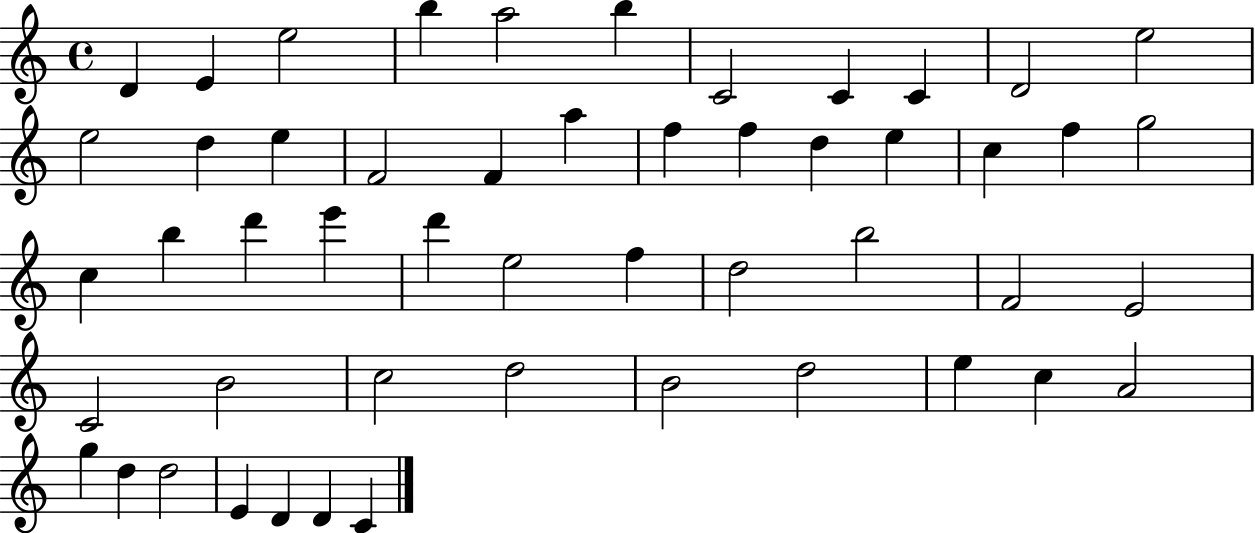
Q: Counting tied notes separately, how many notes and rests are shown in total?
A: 51